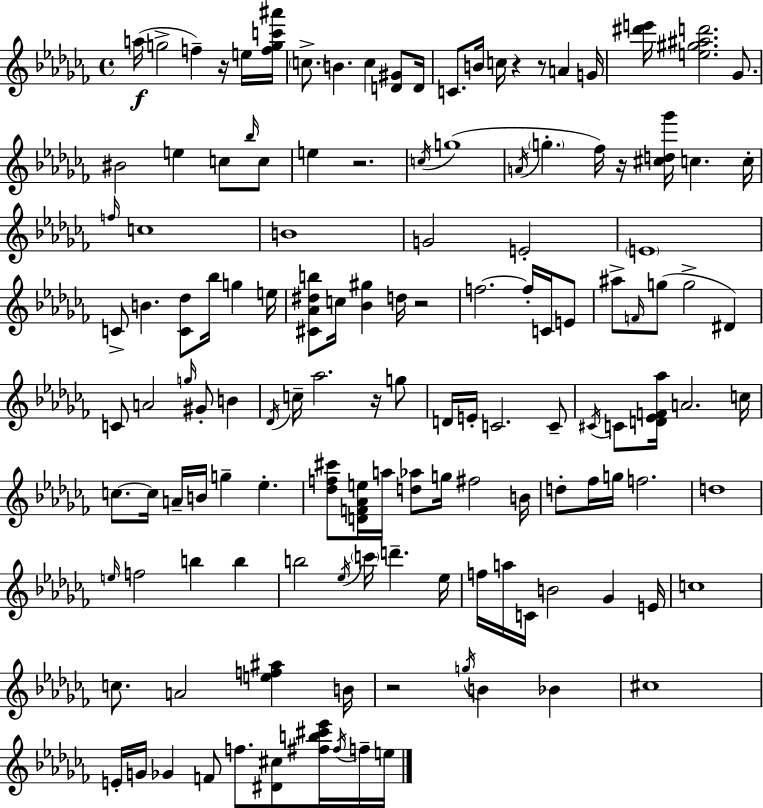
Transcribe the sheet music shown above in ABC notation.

X:1
T:
M:C
L:1/8
K:Abm
(!f!=a/2 !accent!=g4 !tenuto!=f2) z/2 =e/2 [=f=g=c'^a']/2 | !accent!=c3/2 =B3 =c2 [=D^G] =D/2 | =C3/2 =B/2 =c/2 z2 z =A2 =G/2 | [^d'=e']/2 [=e^g^a=d']6 _G3/2 |
^B4 =e2 =c {_b/2} =c | =e2 z6 | {/=c/2} (=g8 | {/=A/2} .=g3 f/2) z/2 [^c=d_g']/2 =c3 .=c/2 |
{=f/2} =c8 | =B8 | =G4 .=E4 | =E8 |
!accent!=C =B3 [=Cd] _b/2 =g2 =e/2 | [^CA^d=b] =c/2 [_B^g]2 =d/2 z4 | =f6- .=f/2 =C/2 =E | !accent!^a {=F/2} (=g !accent!=g4 ^D2) |
=C =A4 {=g/2} .^G =B2 | {/D/2} !tenuto!=c/2 a6 z/2 =g | =D/2 .=E/2 =C6 !tenuto!=C | {/^C/2} =C [=DE=Fa]/2 =A6 =c/2 |
=c3/2- =c/2 !tenuto!=A/2 =B/2 !tenuto!=g2 .e3 | [d=f^c'] [=D=FA=e]/2 =a/2 [=d_a] =g/2 ^f4 =B/2 | .=d f/2 =g/2 =f6 | =d8 |
{=e/2} =f4 =b2 =b2 | =b4 {/e/2} =c'/2 !tenuto!=d'3 e/2 | =f/2 =a/2 =C/2 =B4 G2 =E/2 | =c8 |
=c3/2 =A4 [=e=f^a]2 =B/2 | z4 {/=g/2} =B2 _B2 | ^c8 | .=E/2 =G/2 _G2 =F =f3/2 [^D^c] [^f=b^c'_e']/2 {/^f/2} !tenuto!=f/2 =e/2 |]